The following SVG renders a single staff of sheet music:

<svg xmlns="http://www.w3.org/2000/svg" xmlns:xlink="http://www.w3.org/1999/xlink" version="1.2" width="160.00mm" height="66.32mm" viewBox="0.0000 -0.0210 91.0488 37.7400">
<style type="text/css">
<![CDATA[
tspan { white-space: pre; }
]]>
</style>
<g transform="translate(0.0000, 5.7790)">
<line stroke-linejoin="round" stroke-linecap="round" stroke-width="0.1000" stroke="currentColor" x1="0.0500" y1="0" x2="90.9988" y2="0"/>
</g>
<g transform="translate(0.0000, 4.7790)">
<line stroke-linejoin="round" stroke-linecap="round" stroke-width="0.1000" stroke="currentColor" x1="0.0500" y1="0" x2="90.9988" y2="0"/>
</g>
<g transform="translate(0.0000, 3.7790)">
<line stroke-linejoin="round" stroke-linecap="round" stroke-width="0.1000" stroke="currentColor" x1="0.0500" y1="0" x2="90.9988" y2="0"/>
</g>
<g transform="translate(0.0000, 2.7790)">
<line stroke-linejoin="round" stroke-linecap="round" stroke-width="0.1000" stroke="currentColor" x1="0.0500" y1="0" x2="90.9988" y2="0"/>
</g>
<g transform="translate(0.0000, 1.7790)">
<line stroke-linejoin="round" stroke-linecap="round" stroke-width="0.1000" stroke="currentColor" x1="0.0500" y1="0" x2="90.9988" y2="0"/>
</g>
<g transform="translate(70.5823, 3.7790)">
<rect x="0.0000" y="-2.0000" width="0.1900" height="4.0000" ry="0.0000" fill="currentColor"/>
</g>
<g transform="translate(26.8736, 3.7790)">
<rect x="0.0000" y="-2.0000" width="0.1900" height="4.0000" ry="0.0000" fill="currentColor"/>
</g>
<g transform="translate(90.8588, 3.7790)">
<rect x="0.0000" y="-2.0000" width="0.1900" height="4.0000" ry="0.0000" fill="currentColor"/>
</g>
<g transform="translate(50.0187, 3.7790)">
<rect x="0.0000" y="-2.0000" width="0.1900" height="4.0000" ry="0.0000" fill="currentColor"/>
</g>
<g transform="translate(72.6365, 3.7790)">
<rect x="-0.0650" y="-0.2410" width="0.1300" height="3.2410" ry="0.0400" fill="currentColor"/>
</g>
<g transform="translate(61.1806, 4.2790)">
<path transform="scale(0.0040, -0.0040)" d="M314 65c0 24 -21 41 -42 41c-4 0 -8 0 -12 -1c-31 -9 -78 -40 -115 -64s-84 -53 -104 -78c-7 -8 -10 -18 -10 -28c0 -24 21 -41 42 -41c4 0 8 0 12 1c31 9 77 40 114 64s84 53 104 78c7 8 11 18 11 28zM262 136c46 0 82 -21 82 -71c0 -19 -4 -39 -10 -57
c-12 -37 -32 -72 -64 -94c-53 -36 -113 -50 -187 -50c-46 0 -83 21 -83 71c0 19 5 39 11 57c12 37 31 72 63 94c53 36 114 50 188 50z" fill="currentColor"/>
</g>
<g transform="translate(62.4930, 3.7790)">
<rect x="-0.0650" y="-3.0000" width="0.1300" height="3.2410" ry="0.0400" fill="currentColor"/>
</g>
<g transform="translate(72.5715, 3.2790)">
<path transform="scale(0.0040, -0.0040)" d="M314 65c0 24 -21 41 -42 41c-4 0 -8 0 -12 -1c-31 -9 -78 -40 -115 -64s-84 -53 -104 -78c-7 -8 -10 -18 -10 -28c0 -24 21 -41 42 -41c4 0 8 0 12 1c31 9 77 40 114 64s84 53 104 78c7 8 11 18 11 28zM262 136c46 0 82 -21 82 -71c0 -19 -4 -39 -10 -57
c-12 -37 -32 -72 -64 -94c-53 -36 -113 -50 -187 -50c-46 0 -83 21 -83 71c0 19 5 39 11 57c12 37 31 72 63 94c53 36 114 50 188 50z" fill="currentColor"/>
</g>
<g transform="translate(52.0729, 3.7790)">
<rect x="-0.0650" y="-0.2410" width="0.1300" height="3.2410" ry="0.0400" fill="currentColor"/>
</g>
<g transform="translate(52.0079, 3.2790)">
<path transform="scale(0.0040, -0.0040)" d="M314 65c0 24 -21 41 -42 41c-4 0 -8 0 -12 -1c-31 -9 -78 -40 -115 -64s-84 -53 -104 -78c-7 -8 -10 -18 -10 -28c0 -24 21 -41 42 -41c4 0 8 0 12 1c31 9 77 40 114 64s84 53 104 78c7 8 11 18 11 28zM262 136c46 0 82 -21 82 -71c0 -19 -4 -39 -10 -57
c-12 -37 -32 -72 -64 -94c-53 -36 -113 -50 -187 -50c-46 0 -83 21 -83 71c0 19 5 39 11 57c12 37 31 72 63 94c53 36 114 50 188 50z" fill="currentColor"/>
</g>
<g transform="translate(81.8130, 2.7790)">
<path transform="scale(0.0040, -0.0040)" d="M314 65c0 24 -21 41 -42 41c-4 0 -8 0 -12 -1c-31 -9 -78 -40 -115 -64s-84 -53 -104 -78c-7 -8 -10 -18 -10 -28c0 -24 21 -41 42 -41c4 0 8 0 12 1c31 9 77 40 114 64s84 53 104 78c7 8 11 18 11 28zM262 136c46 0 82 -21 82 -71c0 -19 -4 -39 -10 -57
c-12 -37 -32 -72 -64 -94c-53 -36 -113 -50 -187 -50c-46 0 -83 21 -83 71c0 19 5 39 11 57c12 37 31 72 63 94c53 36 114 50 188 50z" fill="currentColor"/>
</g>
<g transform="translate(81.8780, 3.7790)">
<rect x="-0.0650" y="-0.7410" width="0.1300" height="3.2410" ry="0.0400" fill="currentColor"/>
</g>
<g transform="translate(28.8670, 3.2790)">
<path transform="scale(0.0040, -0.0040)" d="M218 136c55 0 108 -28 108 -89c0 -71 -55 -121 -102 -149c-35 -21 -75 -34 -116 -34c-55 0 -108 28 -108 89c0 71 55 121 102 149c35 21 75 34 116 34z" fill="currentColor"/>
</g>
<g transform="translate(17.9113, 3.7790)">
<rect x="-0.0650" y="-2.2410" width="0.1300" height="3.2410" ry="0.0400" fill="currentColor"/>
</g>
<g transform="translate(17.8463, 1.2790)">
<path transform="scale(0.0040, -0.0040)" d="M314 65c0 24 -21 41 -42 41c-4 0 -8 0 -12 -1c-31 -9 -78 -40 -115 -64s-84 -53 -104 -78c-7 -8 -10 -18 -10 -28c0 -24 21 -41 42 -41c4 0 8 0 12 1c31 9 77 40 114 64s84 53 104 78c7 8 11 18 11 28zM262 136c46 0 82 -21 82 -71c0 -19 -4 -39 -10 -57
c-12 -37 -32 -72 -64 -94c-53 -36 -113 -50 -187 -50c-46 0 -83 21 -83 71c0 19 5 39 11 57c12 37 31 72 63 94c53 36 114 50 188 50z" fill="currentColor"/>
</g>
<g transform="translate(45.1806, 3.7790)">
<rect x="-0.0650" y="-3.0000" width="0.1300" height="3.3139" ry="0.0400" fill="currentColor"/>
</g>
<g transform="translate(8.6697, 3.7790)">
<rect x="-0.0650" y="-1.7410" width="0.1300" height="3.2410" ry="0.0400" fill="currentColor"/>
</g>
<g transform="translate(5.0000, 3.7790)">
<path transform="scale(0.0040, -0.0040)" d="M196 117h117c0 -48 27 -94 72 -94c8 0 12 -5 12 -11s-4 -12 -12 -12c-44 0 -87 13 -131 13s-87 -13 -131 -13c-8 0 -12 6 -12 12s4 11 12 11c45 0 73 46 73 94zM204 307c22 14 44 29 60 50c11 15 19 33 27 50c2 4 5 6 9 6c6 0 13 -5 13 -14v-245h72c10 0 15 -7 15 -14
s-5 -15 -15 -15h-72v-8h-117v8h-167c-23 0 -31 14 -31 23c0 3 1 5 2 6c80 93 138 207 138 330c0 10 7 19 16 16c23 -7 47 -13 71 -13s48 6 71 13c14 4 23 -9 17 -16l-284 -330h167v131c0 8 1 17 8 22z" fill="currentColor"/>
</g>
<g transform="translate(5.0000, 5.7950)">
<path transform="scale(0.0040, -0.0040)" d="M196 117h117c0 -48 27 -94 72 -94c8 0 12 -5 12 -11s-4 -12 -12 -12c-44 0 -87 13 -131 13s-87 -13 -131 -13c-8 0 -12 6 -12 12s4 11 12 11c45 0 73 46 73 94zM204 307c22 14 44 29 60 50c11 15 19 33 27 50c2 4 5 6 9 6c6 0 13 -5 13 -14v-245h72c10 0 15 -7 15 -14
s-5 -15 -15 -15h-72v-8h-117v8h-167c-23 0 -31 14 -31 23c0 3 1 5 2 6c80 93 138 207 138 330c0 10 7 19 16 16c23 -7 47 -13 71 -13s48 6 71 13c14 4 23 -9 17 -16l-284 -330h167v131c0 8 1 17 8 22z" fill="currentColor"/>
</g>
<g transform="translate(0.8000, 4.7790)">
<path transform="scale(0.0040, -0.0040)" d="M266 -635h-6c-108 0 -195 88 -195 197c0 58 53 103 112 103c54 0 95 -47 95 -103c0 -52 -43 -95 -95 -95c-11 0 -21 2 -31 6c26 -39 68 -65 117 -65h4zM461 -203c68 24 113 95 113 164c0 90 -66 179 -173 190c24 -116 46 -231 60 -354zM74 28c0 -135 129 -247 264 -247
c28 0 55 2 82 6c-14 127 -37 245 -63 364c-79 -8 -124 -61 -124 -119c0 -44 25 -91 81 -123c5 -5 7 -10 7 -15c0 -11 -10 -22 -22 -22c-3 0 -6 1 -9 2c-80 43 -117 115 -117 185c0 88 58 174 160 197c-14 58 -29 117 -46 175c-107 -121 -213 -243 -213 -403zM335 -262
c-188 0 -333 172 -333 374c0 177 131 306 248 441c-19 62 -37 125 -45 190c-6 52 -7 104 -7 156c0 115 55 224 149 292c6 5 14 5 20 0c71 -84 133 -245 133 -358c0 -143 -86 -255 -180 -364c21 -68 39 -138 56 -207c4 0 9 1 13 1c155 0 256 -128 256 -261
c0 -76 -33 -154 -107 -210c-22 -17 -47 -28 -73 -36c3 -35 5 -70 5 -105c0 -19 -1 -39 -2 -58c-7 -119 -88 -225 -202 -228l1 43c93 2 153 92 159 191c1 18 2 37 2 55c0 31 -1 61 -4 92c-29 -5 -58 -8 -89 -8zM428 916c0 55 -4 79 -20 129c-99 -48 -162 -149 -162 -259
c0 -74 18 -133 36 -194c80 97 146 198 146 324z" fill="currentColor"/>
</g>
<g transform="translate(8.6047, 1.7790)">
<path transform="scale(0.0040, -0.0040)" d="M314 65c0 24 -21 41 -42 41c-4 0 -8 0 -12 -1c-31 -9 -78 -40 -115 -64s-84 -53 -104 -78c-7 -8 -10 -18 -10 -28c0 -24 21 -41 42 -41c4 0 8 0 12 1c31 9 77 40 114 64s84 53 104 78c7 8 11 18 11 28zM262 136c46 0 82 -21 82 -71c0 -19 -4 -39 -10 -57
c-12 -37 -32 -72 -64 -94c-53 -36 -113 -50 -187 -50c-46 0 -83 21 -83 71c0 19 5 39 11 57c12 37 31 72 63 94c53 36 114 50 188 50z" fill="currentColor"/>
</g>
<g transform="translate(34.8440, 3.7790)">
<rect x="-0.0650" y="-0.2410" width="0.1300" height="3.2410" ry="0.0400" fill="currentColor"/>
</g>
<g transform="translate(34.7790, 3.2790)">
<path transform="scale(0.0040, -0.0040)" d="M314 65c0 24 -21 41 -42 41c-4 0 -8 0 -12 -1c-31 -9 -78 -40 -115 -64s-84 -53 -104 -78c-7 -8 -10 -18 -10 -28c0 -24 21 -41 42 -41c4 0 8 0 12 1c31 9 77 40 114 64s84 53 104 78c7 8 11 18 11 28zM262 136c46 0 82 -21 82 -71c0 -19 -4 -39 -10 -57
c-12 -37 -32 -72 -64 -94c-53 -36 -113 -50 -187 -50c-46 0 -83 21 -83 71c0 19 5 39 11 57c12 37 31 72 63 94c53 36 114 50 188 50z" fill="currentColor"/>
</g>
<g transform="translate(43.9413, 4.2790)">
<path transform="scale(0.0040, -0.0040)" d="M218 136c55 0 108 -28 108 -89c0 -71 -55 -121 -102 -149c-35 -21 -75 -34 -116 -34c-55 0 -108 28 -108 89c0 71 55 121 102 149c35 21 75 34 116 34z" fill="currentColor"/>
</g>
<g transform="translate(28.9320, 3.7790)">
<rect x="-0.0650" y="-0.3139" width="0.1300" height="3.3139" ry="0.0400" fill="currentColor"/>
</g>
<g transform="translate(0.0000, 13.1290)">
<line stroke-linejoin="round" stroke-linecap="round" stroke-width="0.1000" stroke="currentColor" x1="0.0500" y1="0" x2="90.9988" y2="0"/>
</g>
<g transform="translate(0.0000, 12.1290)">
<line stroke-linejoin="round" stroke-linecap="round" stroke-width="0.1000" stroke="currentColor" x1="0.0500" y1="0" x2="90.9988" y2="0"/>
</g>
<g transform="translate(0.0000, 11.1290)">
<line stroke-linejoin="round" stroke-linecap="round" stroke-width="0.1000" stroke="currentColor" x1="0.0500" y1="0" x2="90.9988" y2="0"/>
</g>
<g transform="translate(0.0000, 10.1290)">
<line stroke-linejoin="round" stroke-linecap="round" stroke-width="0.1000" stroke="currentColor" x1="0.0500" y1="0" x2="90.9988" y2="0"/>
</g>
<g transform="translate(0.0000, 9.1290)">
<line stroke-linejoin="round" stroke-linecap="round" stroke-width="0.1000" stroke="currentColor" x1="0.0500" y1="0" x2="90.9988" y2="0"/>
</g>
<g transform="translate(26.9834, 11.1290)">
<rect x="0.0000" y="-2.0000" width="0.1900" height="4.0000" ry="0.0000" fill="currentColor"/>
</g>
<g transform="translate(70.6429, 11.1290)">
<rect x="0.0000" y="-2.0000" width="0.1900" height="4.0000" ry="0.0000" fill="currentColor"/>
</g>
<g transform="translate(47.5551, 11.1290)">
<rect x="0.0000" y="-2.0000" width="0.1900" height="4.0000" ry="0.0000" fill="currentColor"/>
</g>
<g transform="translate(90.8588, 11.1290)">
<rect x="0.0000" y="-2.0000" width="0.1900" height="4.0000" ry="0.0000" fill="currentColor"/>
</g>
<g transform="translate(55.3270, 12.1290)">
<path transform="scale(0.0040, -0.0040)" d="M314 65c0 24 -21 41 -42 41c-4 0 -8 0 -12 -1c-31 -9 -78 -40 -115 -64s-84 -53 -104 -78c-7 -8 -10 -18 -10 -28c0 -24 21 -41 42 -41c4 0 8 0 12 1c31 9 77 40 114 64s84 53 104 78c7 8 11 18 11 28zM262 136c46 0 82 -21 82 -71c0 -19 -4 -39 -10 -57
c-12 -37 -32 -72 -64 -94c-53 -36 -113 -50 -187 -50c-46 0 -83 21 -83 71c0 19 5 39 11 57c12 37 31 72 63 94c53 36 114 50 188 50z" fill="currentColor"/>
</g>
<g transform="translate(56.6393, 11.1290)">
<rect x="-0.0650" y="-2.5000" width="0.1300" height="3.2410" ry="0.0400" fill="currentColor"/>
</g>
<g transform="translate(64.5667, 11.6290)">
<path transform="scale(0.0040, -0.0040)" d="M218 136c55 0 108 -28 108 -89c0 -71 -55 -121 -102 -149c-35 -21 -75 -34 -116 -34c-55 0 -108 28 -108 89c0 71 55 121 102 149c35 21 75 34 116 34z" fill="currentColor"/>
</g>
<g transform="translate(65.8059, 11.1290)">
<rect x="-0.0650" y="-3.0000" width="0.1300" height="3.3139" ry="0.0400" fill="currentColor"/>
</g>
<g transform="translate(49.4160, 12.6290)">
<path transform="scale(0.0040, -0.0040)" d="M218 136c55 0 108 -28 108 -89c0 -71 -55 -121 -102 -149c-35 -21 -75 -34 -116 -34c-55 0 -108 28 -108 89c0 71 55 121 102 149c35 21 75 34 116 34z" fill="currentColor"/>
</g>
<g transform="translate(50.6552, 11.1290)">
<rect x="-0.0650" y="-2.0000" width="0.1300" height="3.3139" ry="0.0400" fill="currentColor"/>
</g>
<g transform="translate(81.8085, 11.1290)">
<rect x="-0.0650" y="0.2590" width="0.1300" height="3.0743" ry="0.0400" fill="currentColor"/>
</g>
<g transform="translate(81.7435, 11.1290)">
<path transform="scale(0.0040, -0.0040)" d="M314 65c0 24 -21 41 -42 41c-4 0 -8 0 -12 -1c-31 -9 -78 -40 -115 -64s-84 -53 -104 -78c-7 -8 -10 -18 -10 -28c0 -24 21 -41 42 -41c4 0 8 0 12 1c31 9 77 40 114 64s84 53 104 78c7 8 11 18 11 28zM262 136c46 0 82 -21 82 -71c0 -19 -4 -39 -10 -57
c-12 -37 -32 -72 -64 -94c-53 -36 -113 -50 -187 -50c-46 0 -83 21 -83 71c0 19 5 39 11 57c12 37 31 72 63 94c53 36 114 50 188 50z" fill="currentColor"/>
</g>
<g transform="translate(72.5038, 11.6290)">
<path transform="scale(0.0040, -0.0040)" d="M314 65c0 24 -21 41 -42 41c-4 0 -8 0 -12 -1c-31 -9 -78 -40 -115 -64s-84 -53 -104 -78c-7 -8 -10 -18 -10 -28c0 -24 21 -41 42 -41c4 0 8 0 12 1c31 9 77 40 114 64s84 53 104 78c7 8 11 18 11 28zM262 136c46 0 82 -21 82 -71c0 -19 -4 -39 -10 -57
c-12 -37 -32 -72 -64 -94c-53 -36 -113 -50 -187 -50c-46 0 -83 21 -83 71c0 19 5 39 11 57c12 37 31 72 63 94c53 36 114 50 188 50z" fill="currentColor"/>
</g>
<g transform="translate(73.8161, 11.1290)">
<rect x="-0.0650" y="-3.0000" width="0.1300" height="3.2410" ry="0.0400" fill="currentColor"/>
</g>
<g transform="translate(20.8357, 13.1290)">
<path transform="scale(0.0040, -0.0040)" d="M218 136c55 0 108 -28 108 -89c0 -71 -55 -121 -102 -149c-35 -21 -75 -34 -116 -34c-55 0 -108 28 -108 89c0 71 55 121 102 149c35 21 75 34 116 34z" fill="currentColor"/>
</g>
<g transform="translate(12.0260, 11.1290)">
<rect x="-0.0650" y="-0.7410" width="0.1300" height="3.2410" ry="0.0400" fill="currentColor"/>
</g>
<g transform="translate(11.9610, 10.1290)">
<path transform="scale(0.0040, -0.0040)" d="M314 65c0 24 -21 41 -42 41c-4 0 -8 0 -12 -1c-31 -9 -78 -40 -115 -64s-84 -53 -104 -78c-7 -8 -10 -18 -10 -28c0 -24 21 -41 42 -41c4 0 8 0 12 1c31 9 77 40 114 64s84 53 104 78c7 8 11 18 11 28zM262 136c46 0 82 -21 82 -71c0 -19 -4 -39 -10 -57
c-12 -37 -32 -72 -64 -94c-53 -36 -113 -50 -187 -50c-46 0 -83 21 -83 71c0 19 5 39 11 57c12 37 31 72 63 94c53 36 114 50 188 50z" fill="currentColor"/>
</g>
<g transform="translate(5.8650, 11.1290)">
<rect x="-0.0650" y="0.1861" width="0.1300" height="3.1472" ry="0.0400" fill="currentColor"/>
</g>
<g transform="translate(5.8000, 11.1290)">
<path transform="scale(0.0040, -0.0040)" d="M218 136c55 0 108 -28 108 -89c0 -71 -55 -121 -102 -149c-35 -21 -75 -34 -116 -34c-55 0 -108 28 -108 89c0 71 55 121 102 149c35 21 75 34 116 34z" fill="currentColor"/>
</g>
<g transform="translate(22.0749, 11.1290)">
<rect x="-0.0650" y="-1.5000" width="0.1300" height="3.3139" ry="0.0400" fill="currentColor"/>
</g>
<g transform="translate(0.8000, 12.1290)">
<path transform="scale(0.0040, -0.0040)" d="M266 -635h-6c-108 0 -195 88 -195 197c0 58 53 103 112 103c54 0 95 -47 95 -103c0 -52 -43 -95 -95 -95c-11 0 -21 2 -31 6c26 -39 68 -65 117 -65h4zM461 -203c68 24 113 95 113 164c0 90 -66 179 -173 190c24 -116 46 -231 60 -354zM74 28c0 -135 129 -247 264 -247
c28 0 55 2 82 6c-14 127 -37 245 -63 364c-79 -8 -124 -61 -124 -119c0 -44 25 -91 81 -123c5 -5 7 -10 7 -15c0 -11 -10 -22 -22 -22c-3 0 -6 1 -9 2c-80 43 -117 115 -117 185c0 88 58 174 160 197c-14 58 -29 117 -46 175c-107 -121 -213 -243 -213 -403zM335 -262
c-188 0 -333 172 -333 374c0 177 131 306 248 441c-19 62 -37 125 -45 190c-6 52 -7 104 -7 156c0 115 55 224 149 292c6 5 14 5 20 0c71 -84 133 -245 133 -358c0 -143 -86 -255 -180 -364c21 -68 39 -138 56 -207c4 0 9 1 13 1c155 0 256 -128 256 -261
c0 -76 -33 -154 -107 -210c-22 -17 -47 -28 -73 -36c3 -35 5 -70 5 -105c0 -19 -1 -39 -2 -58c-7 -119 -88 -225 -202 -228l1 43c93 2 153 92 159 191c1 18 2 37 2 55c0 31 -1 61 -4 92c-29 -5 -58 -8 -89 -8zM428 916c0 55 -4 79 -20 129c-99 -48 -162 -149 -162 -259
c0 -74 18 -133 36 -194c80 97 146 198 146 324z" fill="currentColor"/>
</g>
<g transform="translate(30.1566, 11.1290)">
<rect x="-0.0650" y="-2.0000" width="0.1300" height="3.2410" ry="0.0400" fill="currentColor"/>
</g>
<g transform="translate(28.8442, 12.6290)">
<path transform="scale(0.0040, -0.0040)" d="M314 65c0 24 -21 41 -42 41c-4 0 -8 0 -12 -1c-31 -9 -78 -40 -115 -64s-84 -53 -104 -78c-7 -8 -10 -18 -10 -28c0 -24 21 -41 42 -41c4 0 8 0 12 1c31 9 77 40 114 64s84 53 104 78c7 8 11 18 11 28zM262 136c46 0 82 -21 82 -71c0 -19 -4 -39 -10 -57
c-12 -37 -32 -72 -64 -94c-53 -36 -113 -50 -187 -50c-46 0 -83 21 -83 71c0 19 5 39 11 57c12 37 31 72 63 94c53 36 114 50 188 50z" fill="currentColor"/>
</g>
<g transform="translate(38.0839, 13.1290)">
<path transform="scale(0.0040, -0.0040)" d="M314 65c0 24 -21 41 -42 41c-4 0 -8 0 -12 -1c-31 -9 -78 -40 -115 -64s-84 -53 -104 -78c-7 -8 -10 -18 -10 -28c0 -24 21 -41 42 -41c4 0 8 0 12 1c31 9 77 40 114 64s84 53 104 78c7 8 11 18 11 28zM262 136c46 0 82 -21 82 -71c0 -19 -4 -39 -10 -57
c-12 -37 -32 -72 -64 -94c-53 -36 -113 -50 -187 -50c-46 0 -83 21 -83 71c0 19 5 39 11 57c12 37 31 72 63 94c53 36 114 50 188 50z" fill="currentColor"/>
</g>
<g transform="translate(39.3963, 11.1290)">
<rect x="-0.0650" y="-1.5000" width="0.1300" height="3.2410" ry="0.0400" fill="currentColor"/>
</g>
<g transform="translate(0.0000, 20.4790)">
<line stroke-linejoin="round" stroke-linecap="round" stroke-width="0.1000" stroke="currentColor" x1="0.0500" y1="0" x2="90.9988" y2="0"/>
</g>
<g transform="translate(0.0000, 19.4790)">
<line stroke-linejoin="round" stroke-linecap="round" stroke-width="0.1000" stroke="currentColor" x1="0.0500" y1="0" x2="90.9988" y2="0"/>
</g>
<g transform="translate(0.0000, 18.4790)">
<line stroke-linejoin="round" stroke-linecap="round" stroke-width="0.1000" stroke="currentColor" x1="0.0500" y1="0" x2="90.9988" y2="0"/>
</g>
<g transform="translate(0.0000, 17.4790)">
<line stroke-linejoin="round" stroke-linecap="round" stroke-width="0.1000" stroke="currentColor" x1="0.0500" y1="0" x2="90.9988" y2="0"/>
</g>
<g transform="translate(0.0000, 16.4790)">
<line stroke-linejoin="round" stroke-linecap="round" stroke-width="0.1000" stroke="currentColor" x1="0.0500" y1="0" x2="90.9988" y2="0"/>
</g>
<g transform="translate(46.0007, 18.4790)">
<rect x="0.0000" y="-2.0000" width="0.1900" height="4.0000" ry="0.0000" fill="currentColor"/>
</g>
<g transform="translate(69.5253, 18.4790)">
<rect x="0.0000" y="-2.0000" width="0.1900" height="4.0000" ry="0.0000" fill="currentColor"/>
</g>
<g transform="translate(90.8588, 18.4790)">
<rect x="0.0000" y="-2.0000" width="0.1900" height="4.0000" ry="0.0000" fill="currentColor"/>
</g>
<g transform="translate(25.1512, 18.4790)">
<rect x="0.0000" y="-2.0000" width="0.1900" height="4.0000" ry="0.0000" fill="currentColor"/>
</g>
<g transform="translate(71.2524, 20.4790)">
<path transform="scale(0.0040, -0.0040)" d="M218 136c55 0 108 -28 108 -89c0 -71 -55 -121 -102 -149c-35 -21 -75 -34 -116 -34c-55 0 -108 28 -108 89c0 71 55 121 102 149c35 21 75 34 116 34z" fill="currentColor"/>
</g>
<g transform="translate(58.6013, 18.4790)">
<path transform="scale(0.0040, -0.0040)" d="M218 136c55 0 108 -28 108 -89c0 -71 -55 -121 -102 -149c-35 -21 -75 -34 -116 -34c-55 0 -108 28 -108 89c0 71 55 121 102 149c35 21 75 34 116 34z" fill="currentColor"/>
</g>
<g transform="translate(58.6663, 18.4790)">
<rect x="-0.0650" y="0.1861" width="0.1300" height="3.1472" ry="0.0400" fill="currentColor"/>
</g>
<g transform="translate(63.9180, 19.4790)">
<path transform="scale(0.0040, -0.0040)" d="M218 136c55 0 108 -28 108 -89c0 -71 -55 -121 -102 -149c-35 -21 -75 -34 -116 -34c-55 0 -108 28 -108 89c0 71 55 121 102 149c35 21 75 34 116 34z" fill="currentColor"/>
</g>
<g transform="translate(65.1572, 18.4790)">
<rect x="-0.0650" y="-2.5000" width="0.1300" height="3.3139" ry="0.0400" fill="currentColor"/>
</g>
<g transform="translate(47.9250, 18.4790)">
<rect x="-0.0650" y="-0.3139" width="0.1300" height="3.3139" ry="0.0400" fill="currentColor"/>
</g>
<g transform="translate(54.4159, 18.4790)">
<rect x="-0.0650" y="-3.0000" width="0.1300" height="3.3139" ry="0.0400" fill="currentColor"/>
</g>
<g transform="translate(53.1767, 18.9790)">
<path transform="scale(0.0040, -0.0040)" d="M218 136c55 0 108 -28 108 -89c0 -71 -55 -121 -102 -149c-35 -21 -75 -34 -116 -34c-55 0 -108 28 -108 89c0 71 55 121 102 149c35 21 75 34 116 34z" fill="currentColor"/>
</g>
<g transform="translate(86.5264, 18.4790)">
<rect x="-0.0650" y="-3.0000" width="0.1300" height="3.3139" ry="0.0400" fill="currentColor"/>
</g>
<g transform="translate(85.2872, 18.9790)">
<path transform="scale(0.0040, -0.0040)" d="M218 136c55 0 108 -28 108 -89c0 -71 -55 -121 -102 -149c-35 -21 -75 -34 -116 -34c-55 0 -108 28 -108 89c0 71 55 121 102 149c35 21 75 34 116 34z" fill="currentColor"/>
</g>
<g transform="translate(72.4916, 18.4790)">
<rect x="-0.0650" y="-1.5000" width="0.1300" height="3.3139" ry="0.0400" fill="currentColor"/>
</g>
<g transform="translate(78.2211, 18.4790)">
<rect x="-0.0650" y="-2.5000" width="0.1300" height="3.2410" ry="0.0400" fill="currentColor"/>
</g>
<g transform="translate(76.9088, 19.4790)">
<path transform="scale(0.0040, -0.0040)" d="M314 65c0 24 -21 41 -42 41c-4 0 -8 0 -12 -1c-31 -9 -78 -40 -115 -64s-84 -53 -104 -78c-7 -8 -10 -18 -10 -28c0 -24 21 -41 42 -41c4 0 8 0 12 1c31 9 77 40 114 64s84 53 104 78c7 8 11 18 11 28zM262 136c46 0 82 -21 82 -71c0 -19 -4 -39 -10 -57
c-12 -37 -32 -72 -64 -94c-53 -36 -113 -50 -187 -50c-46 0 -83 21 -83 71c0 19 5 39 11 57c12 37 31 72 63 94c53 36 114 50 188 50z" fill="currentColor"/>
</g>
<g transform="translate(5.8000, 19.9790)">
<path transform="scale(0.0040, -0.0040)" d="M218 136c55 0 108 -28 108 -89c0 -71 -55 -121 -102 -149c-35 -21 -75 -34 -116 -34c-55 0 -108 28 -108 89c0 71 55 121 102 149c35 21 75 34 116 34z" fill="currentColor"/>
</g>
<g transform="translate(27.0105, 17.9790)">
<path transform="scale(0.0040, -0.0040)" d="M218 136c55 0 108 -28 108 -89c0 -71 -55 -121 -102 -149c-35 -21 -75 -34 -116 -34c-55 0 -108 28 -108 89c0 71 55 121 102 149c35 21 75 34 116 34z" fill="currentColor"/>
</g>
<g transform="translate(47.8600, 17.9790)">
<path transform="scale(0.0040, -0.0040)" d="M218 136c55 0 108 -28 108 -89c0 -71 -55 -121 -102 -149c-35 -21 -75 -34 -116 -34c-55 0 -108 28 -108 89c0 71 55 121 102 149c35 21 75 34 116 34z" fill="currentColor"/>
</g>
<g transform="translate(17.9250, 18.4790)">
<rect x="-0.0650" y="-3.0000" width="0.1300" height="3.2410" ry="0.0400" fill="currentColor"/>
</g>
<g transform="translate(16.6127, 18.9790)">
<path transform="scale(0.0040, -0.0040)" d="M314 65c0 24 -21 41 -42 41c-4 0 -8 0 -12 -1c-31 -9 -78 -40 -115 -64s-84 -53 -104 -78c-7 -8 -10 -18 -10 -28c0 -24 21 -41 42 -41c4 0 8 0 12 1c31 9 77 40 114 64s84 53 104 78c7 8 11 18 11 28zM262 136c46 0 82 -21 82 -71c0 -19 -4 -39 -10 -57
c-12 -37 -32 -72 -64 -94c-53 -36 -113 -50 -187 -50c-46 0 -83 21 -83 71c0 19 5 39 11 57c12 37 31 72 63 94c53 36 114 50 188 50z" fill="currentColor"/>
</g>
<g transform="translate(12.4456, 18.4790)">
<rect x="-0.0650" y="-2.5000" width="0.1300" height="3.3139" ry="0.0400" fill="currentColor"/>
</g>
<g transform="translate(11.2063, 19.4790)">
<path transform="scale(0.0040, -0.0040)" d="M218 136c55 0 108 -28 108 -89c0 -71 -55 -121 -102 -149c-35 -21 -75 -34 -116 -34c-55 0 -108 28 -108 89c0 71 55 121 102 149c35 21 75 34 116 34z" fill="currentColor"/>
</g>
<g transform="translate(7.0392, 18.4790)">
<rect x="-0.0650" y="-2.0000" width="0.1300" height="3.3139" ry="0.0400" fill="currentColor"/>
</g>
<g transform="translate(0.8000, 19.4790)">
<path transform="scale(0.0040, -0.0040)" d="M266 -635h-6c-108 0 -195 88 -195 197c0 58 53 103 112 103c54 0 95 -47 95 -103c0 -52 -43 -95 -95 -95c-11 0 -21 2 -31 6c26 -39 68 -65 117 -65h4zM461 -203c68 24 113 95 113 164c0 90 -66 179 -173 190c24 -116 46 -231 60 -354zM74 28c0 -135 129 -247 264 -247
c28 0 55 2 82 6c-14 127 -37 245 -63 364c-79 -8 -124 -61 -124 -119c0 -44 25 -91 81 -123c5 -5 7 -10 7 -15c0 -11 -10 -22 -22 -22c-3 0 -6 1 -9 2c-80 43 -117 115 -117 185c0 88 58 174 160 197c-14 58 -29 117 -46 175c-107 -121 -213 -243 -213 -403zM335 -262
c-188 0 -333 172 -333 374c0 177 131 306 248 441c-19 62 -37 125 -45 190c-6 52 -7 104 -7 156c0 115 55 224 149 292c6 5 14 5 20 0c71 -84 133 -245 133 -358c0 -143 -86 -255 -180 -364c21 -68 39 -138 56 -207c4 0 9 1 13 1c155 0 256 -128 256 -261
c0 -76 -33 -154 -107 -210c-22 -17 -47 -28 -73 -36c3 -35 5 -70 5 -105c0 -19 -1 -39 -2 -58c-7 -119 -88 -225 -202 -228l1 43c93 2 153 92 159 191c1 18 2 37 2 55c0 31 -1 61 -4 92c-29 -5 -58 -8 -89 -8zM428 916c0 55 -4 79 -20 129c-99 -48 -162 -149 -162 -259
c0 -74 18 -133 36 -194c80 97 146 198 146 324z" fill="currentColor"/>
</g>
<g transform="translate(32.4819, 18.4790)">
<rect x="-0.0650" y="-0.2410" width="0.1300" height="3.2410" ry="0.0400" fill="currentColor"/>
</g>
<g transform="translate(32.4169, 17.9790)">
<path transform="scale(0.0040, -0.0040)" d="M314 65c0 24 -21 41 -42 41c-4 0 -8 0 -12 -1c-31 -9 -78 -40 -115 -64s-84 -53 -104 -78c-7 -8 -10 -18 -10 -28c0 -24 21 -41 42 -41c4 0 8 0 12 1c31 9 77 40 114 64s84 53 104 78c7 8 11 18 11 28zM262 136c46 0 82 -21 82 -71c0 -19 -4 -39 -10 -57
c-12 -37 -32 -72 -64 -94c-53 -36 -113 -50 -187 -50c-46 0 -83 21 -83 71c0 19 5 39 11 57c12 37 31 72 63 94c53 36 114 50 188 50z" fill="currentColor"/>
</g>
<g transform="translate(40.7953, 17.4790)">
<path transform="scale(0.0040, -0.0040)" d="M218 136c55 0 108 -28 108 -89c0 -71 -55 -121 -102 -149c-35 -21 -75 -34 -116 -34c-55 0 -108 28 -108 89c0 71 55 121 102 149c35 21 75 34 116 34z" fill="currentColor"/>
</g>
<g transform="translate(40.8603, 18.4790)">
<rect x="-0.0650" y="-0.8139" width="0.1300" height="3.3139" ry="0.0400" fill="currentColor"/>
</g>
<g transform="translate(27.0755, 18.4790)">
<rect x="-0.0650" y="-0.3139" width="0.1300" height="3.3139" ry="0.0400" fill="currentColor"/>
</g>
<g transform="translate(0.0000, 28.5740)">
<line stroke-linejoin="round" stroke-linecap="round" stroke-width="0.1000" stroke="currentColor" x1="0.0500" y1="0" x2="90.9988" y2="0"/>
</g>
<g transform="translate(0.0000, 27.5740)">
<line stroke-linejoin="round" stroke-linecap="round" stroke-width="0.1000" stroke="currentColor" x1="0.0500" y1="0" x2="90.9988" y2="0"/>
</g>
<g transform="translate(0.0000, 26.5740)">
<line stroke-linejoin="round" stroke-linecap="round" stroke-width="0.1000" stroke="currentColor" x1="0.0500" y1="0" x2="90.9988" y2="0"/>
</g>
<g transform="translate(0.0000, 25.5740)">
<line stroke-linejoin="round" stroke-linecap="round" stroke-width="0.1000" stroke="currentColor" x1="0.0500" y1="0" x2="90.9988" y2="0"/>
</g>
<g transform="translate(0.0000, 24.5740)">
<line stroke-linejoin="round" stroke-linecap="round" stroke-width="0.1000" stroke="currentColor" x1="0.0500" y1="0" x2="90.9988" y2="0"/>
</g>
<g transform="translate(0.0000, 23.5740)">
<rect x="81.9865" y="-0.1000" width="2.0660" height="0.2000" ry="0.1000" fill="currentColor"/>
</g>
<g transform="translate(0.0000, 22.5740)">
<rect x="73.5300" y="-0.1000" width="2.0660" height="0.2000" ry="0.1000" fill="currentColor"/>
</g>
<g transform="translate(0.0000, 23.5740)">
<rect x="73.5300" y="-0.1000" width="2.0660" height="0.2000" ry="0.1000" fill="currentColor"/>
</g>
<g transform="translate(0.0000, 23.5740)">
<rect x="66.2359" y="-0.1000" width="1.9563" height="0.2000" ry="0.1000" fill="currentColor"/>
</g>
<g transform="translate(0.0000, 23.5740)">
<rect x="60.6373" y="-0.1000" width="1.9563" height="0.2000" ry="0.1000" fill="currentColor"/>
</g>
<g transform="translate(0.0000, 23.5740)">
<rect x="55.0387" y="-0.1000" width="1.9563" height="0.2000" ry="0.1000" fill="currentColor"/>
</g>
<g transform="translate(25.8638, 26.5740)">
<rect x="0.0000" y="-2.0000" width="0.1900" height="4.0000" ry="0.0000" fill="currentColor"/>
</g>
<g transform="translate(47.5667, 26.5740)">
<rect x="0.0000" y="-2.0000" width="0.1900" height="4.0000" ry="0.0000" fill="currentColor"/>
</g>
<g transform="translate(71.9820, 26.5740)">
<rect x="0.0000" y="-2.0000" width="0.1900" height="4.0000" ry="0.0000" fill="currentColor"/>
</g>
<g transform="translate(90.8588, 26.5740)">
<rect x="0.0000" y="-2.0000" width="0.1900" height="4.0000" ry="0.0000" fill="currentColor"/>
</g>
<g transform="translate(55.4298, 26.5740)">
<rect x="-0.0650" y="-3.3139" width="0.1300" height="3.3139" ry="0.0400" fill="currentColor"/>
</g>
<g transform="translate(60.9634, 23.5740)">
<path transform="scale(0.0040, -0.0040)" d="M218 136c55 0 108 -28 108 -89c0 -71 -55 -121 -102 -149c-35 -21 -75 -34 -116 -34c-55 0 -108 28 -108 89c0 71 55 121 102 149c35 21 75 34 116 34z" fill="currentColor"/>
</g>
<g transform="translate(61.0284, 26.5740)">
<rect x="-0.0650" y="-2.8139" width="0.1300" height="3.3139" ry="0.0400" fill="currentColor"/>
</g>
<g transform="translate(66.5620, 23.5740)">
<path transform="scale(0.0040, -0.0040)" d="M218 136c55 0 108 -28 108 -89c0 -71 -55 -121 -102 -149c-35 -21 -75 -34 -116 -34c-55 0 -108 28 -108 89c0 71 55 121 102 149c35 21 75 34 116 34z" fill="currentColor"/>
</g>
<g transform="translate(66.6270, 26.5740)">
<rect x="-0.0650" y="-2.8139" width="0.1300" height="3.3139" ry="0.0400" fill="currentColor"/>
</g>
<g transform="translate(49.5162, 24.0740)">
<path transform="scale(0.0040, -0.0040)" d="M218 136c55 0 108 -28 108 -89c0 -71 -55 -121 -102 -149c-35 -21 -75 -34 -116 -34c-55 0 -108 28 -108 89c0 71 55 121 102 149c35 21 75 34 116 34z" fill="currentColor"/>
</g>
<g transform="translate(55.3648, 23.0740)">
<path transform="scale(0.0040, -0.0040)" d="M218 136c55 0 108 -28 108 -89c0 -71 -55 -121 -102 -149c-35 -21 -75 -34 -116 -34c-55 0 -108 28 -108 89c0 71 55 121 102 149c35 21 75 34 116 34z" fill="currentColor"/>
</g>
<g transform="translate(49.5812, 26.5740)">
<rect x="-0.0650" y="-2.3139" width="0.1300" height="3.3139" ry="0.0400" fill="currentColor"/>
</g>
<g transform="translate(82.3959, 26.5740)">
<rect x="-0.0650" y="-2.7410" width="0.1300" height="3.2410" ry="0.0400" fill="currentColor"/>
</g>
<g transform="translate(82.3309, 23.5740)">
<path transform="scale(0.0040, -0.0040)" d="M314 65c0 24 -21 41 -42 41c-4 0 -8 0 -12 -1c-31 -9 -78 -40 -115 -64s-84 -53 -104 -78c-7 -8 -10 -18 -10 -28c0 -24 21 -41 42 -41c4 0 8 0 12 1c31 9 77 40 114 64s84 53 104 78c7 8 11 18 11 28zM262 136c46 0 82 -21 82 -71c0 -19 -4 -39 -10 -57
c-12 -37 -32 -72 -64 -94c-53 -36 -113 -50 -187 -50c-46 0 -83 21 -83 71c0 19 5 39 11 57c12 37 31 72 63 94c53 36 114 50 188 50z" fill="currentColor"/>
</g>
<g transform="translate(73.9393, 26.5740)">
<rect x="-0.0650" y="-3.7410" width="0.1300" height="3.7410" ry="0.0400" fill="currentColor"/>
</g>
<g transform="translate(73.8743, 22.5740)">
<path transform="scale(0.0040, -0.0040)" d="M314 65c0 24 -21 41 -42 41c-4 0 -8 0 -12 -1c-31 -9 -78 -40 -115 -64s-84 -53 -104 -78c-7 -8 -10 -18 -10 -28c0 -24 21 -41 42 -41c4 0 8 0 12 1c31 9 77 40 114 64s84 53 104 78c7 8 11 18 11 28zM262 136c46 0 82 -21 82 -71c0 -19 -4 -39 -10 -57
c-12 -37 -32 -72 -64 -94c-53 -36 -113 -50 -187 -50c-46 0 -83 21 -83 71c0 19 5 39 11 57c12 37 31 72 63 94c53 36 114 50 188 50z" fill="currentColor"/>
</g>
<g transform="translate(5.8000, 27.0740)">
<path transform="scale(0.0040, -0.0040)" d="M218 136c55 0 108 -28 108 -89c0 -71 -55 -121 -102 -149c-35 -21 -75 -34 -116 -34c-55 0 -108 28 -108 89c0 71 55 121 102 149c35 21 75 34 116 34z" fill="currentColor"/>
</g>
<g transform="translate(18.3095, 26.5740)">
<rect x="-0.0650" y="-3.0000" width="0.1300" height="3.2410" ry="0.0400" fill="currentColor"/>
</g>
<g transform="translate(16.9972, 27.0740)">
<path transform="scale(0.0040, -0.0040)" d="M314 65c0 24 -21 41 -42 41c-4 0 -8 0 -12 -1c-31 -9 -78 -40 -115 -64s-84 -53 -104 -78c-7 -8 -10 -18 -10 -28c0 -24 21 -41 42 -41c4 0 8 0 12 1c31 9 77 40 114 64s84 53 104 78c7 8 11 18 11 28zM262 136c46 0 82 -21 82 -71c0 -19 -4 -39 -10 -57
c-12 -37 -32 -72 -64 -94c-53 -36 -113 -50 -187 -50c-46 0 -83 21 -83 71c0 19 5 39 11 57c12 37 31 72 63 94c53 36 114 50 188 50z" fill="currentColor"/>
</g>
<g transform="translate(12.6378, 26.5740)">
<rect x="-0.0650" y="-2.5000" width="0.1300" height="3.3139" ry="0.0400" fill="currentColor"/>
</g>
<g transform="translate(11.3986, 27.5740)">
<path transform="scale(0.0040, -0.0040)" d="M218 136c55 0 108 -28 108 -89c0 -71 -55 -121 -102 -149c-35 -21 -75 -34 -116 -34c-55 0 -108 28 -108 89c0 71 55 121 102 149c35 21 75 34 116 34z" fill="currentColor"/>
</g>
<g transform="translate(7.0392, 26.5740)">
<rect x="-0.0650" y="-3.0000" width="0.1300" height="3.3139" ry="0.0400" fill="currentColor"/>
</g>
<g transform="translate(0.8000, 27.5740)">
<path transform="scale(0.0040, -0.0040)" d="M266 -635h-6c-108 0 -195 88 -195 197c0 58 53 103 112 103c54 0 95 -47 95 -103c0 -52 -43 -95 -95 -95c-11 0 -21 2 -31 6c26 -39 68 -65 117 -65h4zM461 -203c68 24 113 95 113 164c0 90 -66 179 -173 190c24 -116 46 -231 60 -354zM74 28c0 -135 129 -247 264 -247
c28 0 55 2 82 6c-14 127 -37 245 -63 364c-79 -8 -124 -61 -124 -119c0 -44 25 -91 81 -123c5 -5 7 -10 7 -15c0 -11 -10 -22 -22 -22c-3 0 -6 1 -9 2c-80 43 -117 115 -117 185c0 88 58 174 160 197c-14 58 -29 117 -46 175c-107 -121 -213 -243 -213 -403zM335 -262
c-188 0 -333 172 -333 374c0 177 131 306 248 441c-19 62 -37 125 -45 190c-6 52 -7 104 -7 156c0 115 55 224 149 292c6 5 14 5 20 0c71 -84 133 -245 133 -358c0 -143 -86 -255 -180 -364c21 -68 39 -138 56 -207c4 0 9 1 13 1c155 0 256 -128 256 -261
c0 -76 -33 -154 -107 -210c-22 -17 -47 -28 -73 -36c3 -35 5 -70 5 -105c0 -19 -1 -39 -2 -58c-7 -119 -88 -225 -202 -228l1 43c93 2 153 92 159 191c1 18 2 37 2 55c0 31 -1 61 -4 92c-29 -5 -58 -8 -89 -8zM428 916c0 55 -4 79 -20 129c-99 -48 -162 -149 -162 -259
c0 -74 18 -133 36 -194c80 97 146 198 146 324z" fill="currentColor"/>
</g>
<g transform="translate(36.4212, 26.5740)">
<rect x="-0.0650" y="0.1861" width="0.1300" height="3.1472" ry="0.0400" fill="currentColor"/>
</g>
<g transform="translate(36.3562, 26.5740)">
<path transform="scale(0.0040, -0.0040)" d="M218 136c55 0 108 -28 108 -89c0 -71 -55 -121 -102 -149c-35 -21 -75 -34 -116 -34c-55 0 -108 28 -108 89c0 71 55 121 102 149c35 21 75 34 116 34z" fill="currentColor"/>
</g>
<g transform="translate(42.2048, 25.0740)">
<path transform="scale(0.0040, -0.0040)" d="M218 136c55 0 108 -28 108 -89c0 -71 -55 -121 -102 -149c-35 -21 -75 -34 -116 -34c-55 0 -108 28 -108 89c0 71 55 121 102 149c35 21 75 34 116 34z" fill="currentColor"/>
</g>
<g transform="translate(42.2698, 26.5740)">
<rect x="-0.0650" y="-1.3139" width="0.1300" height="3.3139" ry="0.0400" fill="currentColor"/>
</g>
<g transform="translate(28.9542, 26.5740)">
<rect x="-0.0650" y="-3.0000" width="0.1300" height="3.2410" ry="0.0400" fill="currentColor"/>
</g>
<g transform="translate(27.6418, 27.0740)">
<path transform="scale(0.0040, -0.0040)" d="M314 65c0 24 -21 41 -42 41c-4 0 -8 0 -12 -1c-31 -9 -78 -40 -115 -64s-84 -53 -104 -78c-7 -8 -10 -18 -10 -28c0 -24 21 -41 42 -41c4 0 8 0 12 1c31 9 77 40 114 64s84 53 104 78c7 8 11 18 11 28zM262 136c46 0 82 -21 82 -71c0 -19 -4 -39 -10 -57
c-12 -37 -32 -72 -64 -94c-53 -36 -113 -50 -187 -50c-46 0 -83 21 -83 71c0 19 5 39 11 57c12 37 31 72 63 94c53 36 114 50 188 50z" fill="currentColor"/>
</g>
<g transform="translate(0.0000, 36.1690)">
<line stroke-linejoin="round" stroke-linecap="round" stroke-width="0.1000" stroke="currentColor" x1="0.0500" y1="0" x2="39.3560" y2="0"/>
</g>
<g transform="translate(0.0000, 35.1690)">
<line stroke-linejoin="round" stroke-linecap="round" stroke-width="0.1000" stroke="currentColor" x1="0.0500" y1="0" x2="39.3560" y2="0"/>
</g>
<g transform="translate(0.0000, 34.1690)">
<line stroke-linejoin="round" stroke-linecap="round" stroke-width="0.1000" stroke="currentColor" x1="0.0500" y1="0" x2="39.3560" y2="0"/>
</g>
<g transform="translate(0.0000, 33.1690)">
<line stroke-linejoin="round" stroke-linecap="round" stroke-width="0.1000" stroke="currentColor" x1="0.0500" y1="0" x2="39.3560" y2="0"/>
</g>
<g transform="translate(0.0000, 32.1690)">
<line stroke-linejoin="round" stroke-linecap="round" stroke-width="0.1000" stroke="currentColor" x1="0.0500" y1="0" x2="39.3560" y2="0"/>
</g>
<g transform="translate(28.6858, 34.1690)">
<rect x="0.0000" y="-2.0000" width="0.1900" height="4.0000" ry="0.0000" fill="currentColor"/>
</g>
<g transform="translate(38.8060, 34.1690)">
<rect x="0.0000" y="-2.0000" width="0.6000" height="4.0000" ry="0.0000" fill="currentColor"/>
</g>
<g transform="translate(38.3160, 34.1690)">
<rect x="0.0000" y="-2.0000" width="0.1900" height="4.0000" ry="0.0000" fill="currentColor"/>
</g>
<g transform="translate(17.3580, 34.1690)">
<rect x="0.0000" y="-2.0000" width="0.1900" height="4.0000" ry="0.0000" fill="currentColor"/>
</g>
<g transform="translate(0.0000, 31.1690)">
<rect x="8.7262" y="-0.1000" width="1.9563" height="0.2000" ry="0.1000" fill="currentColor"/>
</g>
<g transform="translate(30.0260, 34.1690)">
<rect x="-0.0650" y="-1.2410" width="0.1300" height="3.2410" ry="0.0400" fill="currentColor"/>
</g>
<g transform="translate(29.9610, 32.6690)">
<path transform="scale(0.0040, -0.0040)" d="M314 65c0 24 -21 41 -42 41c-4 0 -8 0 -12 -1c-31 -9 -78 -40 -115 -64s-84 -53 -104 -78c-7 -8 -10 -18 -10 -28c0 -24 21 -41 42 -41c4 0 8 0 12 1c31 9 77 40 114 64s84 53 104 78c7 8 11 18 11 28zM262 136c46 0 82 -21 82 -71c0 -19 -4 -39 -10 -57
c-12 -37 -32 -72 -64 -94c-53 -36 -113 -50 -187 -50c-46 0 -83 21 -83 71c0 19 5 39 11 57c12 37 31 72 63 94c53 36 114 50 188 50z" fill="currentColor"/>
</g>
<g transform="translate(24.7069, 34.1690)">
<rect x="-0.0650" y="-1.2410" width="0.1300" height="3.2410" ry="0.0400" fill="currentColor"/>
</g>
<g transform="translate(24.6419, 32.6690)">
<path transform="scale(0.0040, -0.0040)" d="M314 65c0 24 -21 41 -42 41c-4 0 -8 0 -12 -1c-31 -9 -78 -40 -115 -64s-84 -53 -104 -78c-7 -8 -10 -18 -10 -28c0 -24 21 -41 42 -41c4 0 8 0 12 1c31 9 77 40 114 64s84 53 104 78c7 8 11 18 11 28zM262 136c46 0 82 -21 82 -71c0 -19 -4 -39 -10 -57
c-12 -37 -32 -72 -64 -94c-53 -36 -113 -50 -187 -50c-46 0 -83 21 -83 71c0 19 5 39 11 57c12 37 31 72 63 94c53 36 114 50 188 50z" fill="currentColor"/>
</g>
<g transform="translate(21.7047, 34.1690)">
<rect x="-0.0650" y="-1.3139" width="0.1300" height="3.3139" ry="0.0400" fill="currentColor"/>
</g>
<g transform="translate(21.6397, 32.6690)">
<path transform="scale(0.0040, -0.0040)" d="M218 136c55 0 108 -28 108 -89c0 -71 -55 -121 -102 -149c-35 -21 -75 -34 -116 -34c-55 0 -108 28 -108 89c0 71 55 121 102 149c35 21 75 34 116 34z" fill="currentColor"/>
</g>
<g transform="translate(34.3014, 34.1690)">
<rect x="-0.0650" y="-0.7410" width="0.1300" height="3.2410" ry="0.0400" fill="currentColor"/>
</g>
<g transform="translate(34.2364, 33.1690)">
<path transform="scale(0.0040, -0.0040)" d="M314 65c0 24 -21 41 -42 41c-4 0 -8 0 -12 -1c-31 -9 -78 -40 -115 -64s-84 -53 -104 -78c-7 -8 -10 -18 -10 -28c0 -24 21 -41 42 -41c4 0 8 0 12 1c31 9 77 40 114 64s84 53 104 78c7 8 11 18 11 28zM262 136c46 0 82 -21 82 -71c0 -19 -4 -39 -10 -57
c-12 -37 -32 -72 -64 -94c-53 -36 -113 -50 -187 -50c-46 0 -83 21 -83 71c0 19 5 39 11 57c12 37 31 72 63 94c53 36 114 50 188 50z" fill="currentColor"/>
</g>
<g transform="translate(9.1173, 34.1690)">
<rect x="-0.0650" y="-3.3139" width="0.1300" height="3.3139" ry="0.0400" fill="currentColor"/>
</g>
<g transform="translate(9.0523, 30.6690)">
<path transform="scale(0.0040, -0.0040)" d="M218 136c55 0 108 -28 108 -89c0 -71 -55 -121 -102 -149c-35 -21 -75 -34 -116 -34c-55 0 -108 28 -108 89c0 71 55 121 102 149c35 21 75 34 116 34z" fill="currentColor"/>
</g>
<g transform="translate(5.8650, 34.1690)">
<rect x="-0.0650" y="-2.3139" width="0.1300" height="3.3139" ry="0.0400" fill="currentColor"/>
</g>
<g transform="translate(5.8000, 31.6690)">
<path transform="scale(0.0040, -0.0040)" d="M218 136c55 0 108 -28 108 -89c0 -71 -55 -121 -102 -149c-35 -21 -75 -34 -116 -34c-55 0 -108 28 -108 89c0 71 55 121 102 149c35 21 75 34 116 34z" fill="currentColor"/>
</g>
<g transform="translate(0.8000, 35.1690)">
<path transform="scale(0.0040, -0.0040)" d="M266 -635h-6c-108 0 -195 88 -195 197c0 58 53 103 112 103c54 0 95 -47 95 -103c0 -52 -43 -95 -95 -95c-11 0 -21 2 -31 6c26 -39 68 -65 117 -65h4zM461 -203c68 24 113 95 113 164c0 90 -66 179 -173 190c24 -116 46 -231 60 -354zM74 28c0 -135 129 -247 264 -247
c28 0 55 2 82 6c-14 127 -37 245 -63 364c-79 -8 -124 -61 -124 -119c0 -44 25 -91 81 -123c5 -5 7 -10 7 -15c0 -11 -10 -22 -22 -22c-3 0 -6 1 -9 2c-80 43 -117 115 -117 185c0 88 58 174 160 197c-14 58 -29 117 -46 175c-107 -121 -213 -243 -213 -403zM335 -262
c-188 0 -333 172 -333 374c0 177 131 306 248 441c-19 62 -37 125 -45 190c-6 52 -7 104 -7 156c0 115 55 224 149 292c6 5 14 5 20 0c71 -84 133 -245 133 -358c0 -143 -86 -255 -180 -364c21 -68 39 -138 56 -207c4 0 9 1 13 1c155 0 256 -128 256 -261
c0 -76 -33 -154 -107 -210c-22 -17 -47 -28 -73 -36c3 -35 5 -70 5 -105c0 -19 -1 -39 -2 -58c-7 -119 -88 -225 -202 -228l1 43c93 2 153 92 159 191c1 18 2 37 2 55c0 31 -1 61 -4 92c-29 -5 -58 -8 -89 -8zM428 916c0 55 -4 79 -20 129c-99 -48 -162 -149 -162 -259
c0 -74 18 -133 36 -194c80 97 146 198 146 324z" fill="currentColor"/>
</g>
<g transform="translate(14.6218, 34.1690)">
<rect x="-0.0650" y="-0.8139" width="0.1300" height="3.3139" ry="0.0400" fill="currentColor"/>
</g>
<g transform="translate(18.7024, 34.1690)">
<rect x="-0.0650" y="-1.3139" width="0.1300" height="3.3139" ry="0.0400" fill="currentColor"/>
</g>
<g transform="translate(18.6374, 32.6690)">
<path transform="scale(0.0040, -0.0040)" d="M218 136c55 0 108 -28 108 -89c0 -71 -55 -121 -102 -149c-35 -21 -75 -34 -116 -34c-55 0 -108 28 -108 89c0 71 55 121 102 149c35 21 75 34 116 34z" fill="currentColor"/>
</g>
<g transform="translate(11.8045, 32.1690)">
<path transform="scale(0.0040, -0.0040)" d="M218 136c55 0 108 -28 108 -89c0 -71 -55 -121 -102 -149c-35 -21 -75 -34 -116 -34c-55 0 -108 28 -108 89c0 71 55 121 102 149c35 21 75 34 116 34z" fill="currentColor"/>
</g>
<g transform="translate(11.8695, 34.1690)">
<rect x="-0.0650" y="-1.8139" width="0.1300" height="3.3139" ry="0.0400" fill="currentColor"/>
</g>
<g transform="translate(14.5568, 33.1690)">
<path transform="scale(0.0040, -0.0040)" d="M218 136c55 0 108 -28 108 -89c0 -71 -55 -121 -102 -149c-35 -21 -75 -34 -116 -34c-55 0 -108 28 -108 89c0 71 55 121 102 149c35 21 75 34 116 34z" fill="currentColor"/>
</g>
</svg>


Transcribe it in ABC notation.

X:1
T:
M:4/4
L:1/8
K:C
f4 g4 | c2 c4 A2 | c4 A4 | c4 d4 |
B2 d4 E2 | F4 E4 | F2 G4 A2 | A4 B4 |
F2 G2 A4 | c2 c4 d2 | c2 A2 B2 G2 | E2 G4 A2 |
A2 G2 A4 | A4 B2 e2 | g2 b2 a2 a2 | c'4 a4 |
g2 b2 f2 d2 | e2 e2 e4 | e4 d4 |]